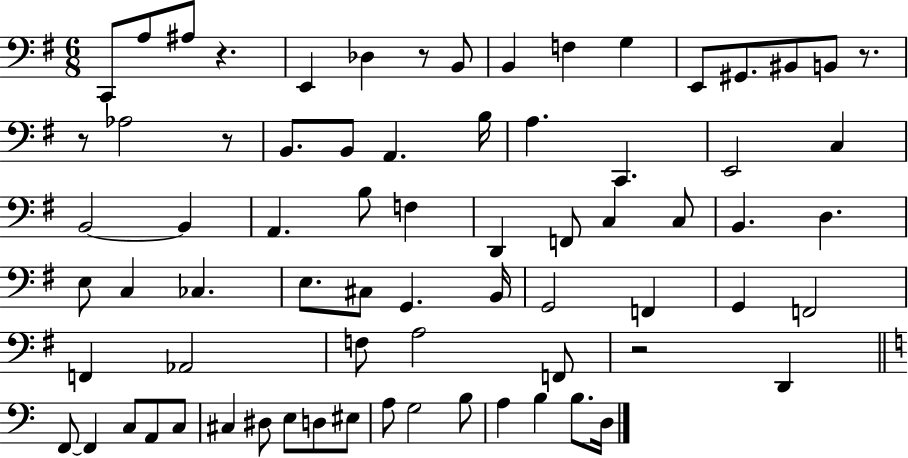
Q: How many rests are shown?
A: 6